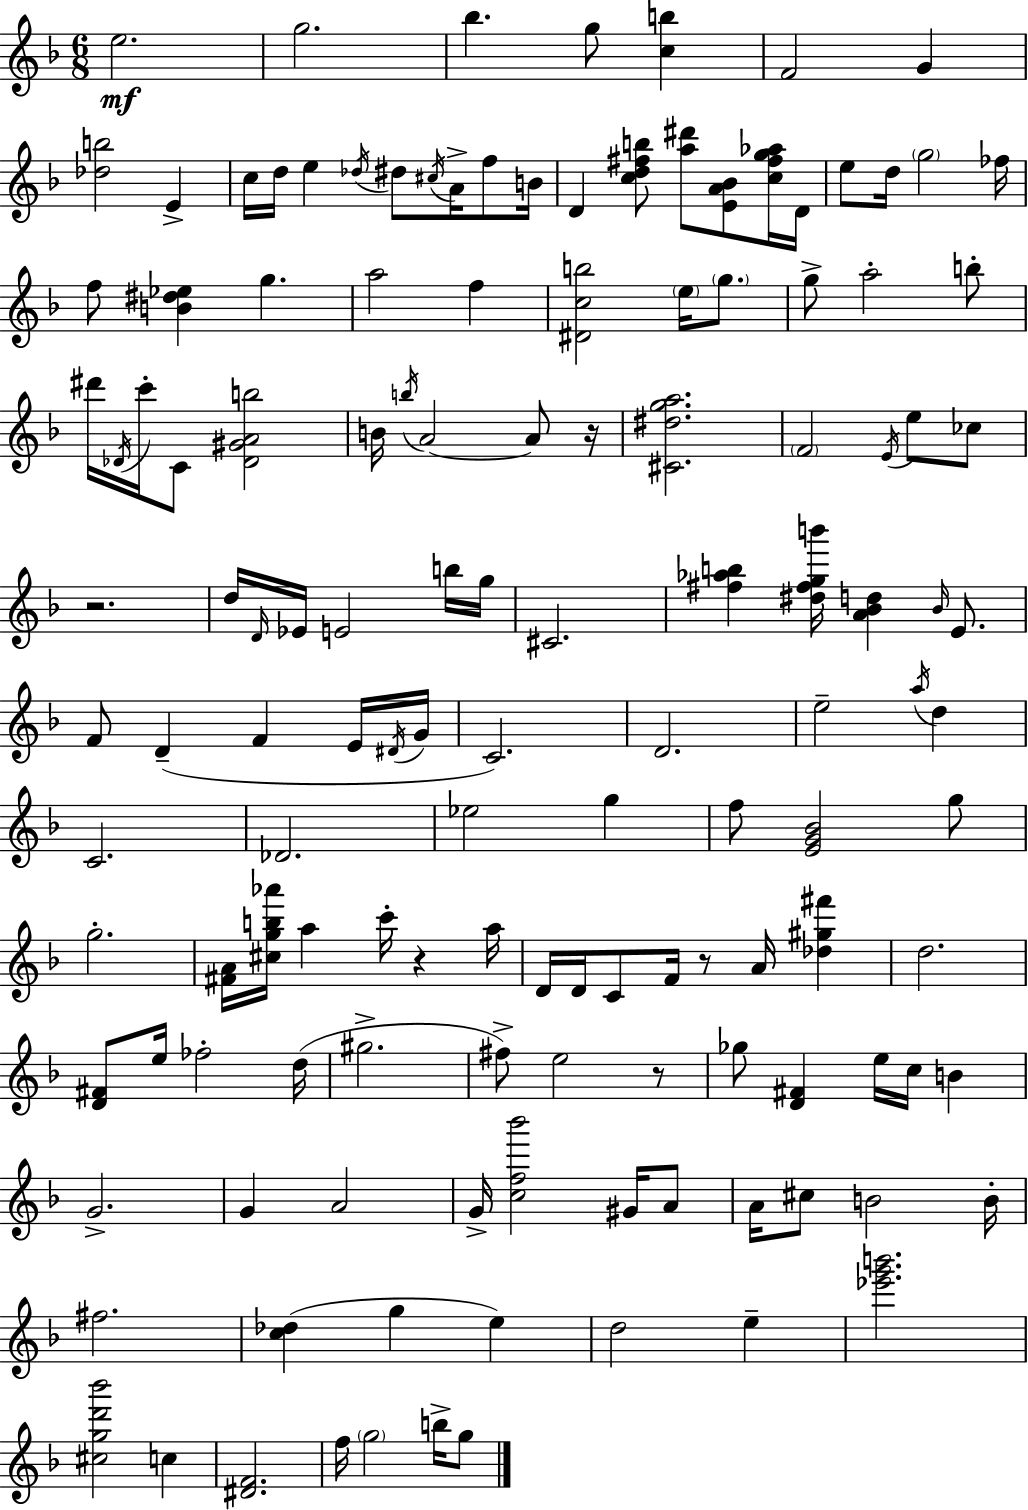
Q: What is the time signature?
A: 6/8